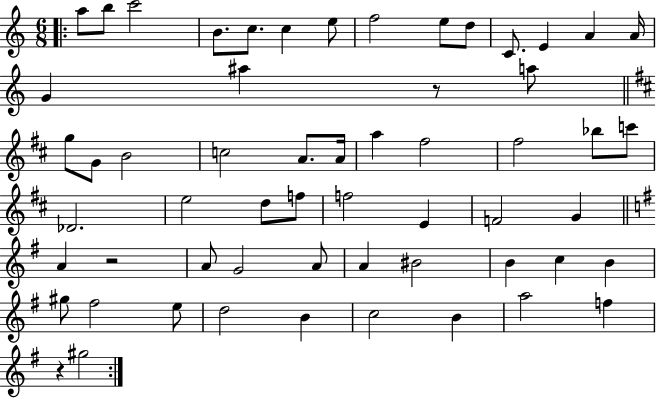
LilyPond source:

{
  \clef treble
  \numericTimeSignature
  \time 6/8
  \key c \major
  \repeat volta 2 { \bar ".|:" a''8 b''8 c'''2 | b'8. c''8. c''4 e''8 | f''2 e''8 d''8 | c'8. e'4 a'4 a'16 | \break g'4 ais''4 r8 a''8 | \bar "||" \break \key d \major g''8 g'8 b'2 | c''2 a'8. a'16 | a''4 fis''2 | fis''2 bes''8 c'''8 | \break des'2. | e''2 d''8 f''8 | f''2 e'4 | f'2 g'4 | \break \bar "||" \break \key e \minor a'4 r2 | a'8 g'2 a'8 | a'4 bis'2 | b'4 c''4 b'4 | \break gis''8 fis''2 e''8 | d''2 b'4 | c''2 b'4 | a''2 f''4 | \break r4 gis''2 | }
}